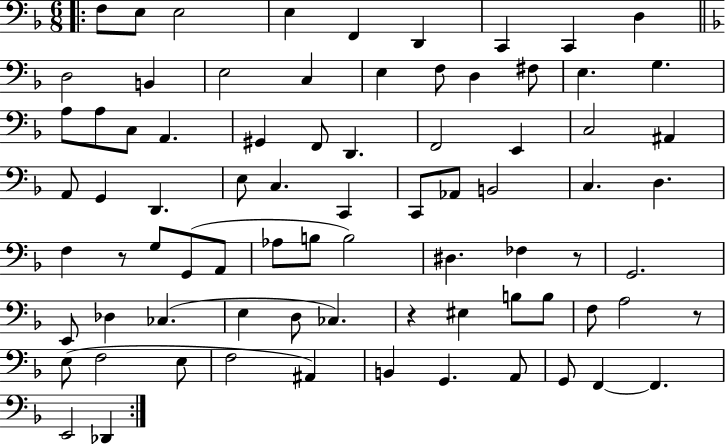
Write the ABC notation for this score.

X:1
T:
M:6/8
L:1/8
K:F clef=bass
|: F, E, E,4 | E,2 F,,2 D,,2 | C,,2 C,,2 D,2 ||
K:Dm clef=bass
D,4 =B,,2 | E,4 C,2 | E,2 F, D,2 ^F, | E,3 G,3 |
A, A, C, A,,3 | ^G,,2 F,, D,,3 | F,,4 E,,2 | C,4 ^A,,2 |
A,, G,,2 D,,3 | E, C,3 C,,2 | C,, _A,, =B,,4 | C,3 D,3 |
F,2 z G, (G,, A,, | _A, =B, =B,4) | ^D,3 _F,2 z | G,,6 |
E,, _D,2 (_C,3 | E,2 D, _C,3) | z2 ^E,2 =B, =B, | F, A,4 z |
(E, F,4 E, | F,4 ^A,,2) | =B,,2 G,,3 A,, | G,, F,,2- F,,3 |
E,,4 _D,,2 :|